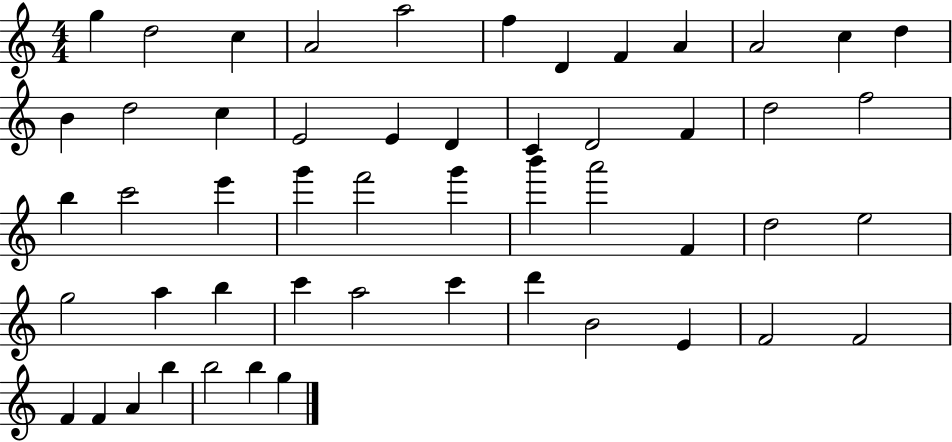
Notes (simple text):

G5/q D5/h C5/q A4/h A5/h F5/q D4/q F4/q A4/q A4/h C5/q D5/q B4/q D5/h C5/q E4/h E4/q D4/q C4/q D4/h F4/q D5/h F5/h B5/q C6/h E6/q G6/q F6/h G6/q B6/q A6/h F4/q D5/h E5/h G5/h A5/q B5/q C6/q A5/h C6/q D6/q B4/h E4/q F4/h F4/h F4/q F4/q A4/q B5/q B5/h B5/q G5/q